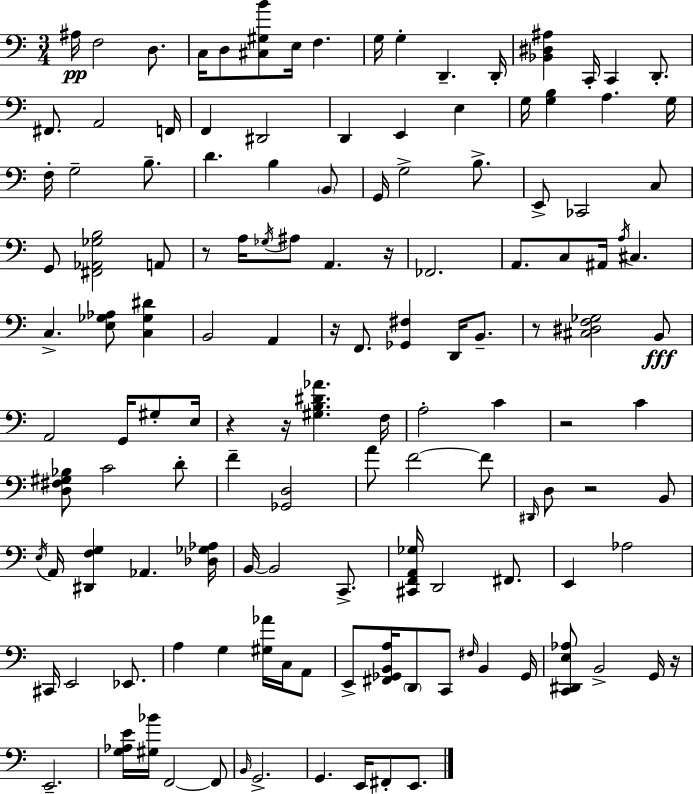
{
  \clef bass
  \numericTimeSignature
  \time 3/4
  \key c \major
  ais16\pp f2 d8. | c16 d8 <cis gis b'>8 e16 f4. | g16 g4-. d,4.-- d,16-. | <bes, dis ais>4 c,16-. c,4 d,8.-. | \break fis,8. a,2 f,16 | f,4 dis,2 | d,4 e,4 e4 | g16 <g b>4 a4. g16 | \break f16-. g2-- b8.-- | d'4. b4 \parenthesize b,8 | g,16 g2-> b8.-> | e,8-> ces,2 c8 | \break g,8 <fis, aes, ges b>2 a,8 | r8 a16 \acciaccatura { ges16 } ais8 a,4. r16 | fes,2. | a,8. c8 ais,16 \acciaccatura { a16 } cis4. | \break c4.-> <e ges aes>8 <c ges dis'>4 | b,2 a,4 | r16 f,8. <ges, fis>4 d,16 b,8.-- | r8 <cis dis f ges>2 b,8\fff | \break a,2 g,16 gis8-. e16 | r4 r16 <gis b dis' aes'>4. f16 | a2-. c'4 | r2 c'4 | \break <d fis gis bes>8 c'2 d'8-. | f'4-- <ges, d>2 | a'8 f'2~ f'8 | \grace { dis,16 } d8 r2 b,8 | \break \acciaccatura { e16 } a,16 <dis, f g>4 aes,4. <des ges aes>16 | b,16~ b,2 c,8.-> | <cis, f, a, ges>16 d,2 fis,8. | e,4 aes2 | \break cis,16 e,2 ees,8. | a4 g4 <gis aes'>16 c16 a,8 | e,8-> <fis, ges, b, a>16 \parenthesize d,8 c,8 \grace { fis16 } b,4 ges,16 | <c, dis, e aes>8 b,2-> g,16 r16 | \break e,2.-- | <g aes e'>16 <gis bes'>16 f,2~ f,8 | \grace { b,16 } g,2.-> | g,4. e,16 fis,8-. e,8. | \break \bar "|."
}